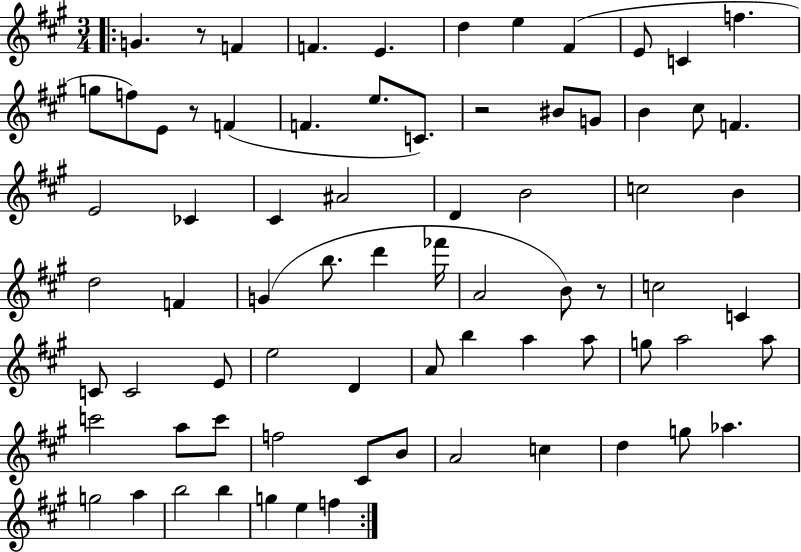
X:1
T:
M:3/4
L:1/8
K:A
|: =G3 z =F2 | =F3 E3 | d2 e2 (F2 | E =C2 =f3 |
=g =f) E z (=F2 | =F3 e3/2 =C3/2) | z4 ^B =G | B2 c =F3 |
E4 _C2 | C2 ^A4 | D2 B4 | =c4 B2 |
d4 =F2 | (=G2 b3/2 d'2 _f'/2 | A4 B) z | =c4 =C2 |
=C =C4 E | e4 D2 | A b2 a2 a | =g a4 a |
=c'4 a =c' | =f4 C B | A4 =c2 | d2 =g _a3 |
=g4 a2 | b4 b2 | =g2 e2 =f2 :|